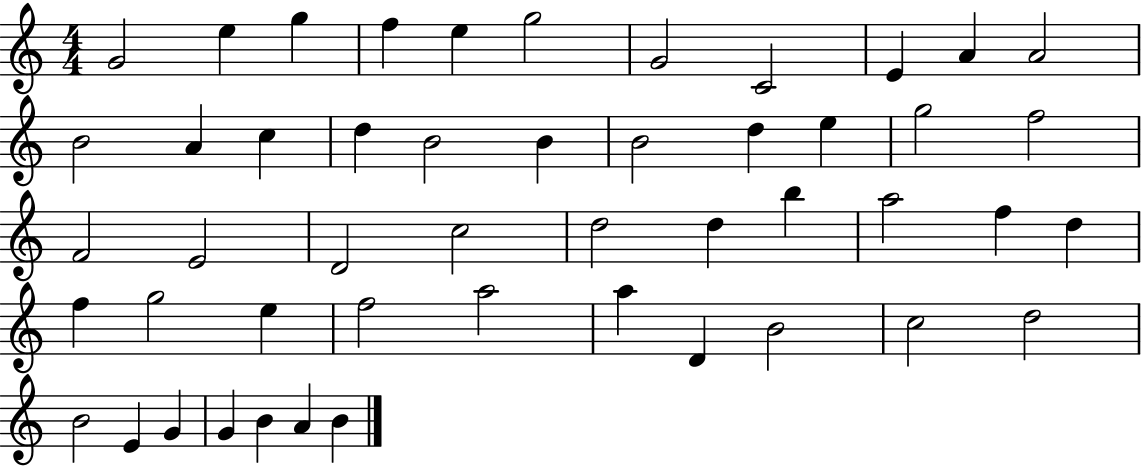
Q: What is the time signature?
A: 4/4